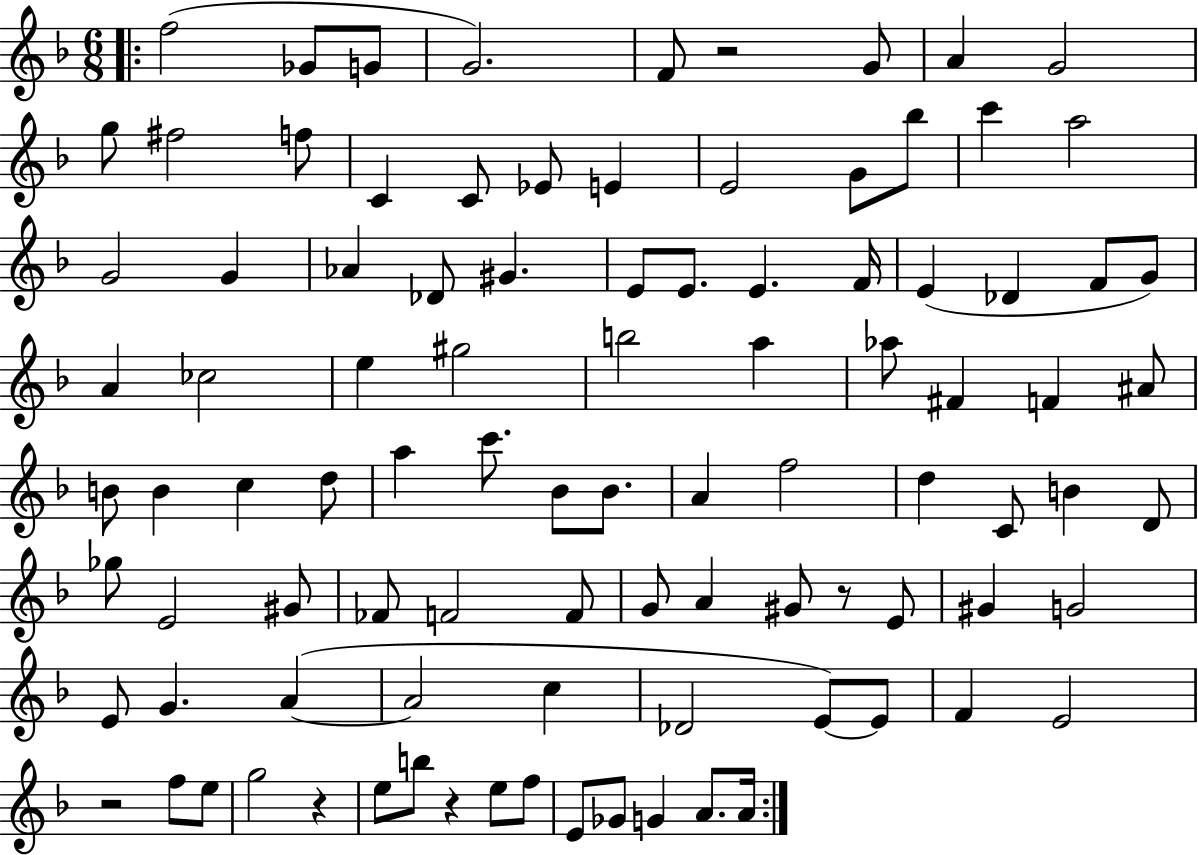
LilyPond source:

{
  \clef treble
  \numericTimeSignature
  \time 6/8
  \key f \major
  \repeat volta 2 { \bar ".|:" f''2( ges'8 g'8 | g'2.) | f'8 r2 g'8 | a'4 g'2 | \break g''8 fis''2 f''8 | c'4 c'8 ees'8 e'4 | e'2 g'8 bes''8 | c'''4 a''2 | \break g'2 g'4 | aes'4 des'8 gis'4. | e'8 e'8. e'4. f'16 | e'4( des'4 f'8 g'8) | \break a'4 ces''2 | e''4 gis''2 | b''2 a''4 | aes''8 fis'4 f'4 ais'8 | \break b'8 b'4 c''4 d''8 | a''4 c'''8. bes'8 bes'8. | a'4 f''2 | d''4 c'8 b'4 d'8 | \break ges''8 e'2 gis'8 | fes'8 f'2 f'8 | g'8 a'4 gis'8 r8 e'8 | gis'4 g'2 | \break e'8 g'4. a'4~( | a'2 c''4 | des'2 e'8~) e'8 | f'4 e'2 | \break r2 f''8 e''8 | g''2 r4 | e''8 b''8 r4 e''8 f''8 | e'8 ges'8 g'4 a'8. a'16 | \break }
}